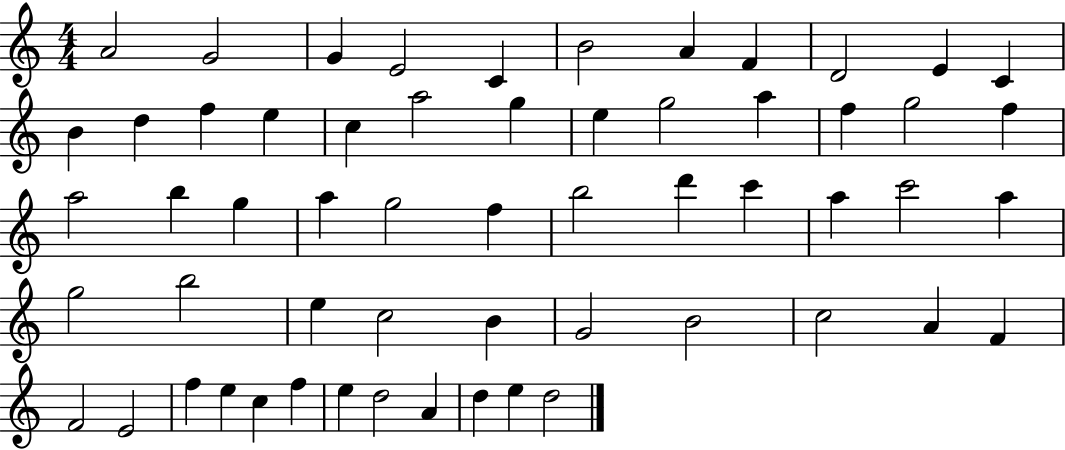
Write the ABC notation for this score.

X:1
T:
M:4/4
L:1/8
K:C
A4 G4 | G2 E4 C2 | B4 A2 F2 | D4 E2 C2 |
B2 d2 f2 e2 | c2 a4 g2 | e2 g4 a2 | f2 g4 f2 |
a4 b2 g2 | a2 g4 f2 | b4 d'2 c'2 | a2 c'4 a2 |
g4 b4 | e2 c4 B2 | G4 B4 | c4 A2 F2 |
F4 E4 | f2 e2 c2 f2 | e2 d4 A2 | d2 e2 d4 |]